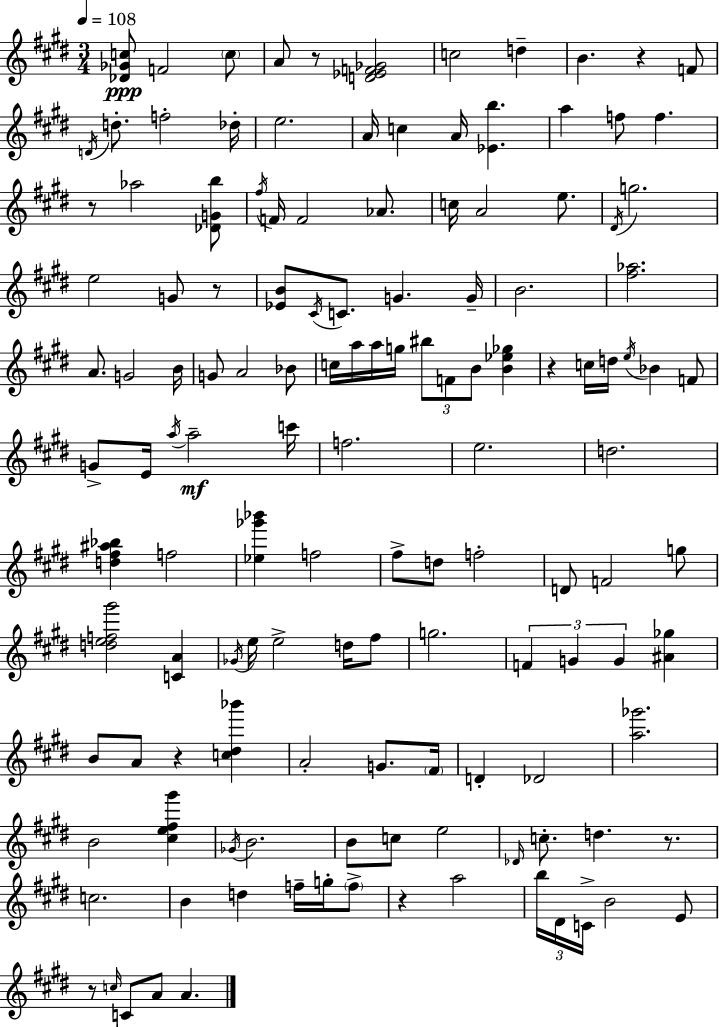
X:1
T:
M:3/4
L:1/8
Q:1/4=108
K:E
!ppp![_D_G=c] =F4 =c | A z [=D_E=F_G]4 | =c4 !tenuto!=d2 | B3 z2 =F |
{/=D/2} .=d3/2 .=f4 ._d/2 | e6 | A/2 =c2 A/2 [_Eb]3 | a2 =f =f3 |
z _a4 [_D=Gb] | {/f/2} =F/2 =F4 _A3/2 | =c/2 A4 e3/2 | {/D/2} =g6 |
e4 =G z | [_EB] {/C/2} =C3/2 =G3 !tenuto!=G/2 | B6 | [f_a]6 |
A3/2 =G4 B/2 | =G A4 _B | =c/2 a/2 a/2 =g/2 (3^b =F =B [=B_e_g]2 | z2 =c/2 =d/2 {/e/2} _B2 =F |
!accent!=G E/2 {/a/2} !mf!!tenuto!a4 =c'/2 | =f6 | e6 | =d6 |
[=df^a_b]2 =f4 | [_e_g'_b']2 =f4 | !accent!f =d .=f4 | =D =F4 =g |
[=de=fg']4 [=CA]2 | {/_G/2} e/2 !accent!e4 =d/2 f | =g6 | (3=F2 =G2 =G2 [^A_g]2 |
B A z2 [=cd_b']2 | .A4 =G3/2 F/2 | .=D2 _D4 | [a_g']6 |
B4 [cefg']2 | {/_G/2} B6 | B =c e4 | {_D/2} .=c3/2 =d3 z3/2 |
=c6 | B2 =d2 !tenuto!=f/2 .=g/2 !accent!=f | z2 a4 | (3b/2 D/2 !accent!=C/2 B4 E |
z {=c/2} =C A A3 |]